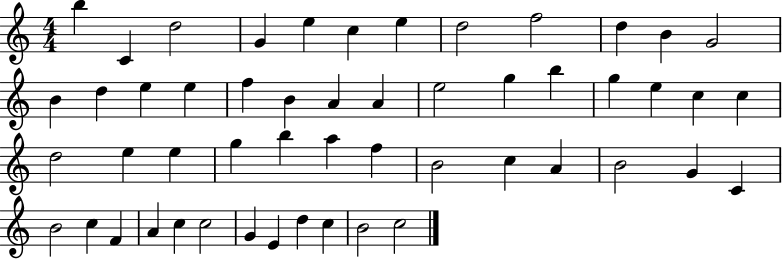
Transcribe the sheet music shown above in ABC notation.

X:1
T:
M:4/4
L:1/8
K:C
b2 C2 d4 | G2 e2 c2 e2 | d4 f4 | d2 B2 G4 |
B2 d2 e2 e2 | f2 B2 A2 A2 | e4 g2 b2 | g2 e2 c2 c2 |
d4 e2 e2 | g2 b2 a2 f2 | B4 c2 A2 | B4 G2 C2 |
B4 c2 F2 | A2 c2 c4 | G2 E2 d2 c2 | B4 c4 |]